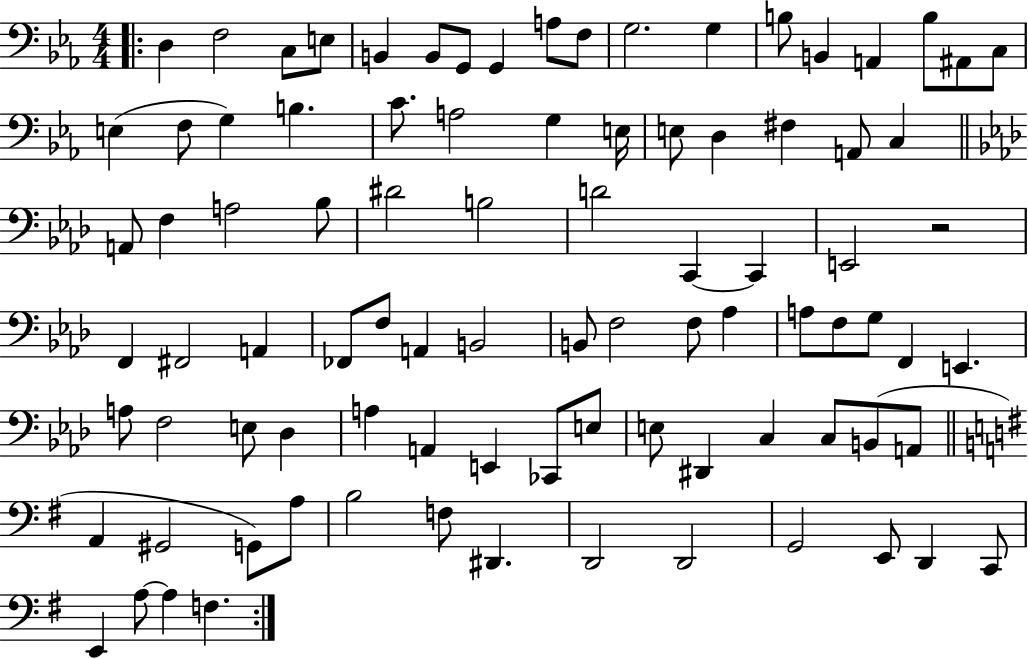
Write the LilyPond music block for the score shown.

{
  \clef bass
  \numericTimeSignature
  \time 4/4
  \key ees \major
  \repeat volta 2 { \bar ".|:" d4 f2 c8 e8 | b,4 b,8 g,8 g,4 a8 f8 | g2. g4 | b8 b,4 a,4 b8 ais,8 c8 | \break e4( f8 g4) b4. | c'8. a2 g4 e16 | e8 d4 fis4 a,8 c4 | \bar "||" \break \key aes \major a,8 f4 a2 bes8 | dis'2 b2 | d'2 c,4~ c,4 | e,2 r2 | \break f,4 fis,2 a,4 | fes,8 f8 a,4 b,2 | b,8 f2 f8 aes4 | a8 f8 g8 f,4 e,4. | \break a8 f2 e8 des4 | a4 a,4 e,4 ces,8 e8 | e8 dis,4 c4 c8 b,8( a,8 | \bar "||" \break \key g \major a,4 gis,2 g,8) a8 | b2 f8 dis,4. | d,2 d,2 | g,2 e,8 d,4 c,8 | \break e,4 a8~ a4 f4. | }
}